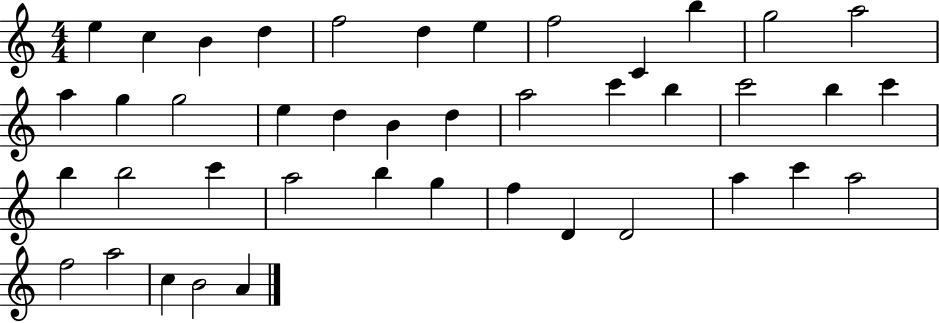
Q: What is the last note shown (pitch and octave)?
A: A4